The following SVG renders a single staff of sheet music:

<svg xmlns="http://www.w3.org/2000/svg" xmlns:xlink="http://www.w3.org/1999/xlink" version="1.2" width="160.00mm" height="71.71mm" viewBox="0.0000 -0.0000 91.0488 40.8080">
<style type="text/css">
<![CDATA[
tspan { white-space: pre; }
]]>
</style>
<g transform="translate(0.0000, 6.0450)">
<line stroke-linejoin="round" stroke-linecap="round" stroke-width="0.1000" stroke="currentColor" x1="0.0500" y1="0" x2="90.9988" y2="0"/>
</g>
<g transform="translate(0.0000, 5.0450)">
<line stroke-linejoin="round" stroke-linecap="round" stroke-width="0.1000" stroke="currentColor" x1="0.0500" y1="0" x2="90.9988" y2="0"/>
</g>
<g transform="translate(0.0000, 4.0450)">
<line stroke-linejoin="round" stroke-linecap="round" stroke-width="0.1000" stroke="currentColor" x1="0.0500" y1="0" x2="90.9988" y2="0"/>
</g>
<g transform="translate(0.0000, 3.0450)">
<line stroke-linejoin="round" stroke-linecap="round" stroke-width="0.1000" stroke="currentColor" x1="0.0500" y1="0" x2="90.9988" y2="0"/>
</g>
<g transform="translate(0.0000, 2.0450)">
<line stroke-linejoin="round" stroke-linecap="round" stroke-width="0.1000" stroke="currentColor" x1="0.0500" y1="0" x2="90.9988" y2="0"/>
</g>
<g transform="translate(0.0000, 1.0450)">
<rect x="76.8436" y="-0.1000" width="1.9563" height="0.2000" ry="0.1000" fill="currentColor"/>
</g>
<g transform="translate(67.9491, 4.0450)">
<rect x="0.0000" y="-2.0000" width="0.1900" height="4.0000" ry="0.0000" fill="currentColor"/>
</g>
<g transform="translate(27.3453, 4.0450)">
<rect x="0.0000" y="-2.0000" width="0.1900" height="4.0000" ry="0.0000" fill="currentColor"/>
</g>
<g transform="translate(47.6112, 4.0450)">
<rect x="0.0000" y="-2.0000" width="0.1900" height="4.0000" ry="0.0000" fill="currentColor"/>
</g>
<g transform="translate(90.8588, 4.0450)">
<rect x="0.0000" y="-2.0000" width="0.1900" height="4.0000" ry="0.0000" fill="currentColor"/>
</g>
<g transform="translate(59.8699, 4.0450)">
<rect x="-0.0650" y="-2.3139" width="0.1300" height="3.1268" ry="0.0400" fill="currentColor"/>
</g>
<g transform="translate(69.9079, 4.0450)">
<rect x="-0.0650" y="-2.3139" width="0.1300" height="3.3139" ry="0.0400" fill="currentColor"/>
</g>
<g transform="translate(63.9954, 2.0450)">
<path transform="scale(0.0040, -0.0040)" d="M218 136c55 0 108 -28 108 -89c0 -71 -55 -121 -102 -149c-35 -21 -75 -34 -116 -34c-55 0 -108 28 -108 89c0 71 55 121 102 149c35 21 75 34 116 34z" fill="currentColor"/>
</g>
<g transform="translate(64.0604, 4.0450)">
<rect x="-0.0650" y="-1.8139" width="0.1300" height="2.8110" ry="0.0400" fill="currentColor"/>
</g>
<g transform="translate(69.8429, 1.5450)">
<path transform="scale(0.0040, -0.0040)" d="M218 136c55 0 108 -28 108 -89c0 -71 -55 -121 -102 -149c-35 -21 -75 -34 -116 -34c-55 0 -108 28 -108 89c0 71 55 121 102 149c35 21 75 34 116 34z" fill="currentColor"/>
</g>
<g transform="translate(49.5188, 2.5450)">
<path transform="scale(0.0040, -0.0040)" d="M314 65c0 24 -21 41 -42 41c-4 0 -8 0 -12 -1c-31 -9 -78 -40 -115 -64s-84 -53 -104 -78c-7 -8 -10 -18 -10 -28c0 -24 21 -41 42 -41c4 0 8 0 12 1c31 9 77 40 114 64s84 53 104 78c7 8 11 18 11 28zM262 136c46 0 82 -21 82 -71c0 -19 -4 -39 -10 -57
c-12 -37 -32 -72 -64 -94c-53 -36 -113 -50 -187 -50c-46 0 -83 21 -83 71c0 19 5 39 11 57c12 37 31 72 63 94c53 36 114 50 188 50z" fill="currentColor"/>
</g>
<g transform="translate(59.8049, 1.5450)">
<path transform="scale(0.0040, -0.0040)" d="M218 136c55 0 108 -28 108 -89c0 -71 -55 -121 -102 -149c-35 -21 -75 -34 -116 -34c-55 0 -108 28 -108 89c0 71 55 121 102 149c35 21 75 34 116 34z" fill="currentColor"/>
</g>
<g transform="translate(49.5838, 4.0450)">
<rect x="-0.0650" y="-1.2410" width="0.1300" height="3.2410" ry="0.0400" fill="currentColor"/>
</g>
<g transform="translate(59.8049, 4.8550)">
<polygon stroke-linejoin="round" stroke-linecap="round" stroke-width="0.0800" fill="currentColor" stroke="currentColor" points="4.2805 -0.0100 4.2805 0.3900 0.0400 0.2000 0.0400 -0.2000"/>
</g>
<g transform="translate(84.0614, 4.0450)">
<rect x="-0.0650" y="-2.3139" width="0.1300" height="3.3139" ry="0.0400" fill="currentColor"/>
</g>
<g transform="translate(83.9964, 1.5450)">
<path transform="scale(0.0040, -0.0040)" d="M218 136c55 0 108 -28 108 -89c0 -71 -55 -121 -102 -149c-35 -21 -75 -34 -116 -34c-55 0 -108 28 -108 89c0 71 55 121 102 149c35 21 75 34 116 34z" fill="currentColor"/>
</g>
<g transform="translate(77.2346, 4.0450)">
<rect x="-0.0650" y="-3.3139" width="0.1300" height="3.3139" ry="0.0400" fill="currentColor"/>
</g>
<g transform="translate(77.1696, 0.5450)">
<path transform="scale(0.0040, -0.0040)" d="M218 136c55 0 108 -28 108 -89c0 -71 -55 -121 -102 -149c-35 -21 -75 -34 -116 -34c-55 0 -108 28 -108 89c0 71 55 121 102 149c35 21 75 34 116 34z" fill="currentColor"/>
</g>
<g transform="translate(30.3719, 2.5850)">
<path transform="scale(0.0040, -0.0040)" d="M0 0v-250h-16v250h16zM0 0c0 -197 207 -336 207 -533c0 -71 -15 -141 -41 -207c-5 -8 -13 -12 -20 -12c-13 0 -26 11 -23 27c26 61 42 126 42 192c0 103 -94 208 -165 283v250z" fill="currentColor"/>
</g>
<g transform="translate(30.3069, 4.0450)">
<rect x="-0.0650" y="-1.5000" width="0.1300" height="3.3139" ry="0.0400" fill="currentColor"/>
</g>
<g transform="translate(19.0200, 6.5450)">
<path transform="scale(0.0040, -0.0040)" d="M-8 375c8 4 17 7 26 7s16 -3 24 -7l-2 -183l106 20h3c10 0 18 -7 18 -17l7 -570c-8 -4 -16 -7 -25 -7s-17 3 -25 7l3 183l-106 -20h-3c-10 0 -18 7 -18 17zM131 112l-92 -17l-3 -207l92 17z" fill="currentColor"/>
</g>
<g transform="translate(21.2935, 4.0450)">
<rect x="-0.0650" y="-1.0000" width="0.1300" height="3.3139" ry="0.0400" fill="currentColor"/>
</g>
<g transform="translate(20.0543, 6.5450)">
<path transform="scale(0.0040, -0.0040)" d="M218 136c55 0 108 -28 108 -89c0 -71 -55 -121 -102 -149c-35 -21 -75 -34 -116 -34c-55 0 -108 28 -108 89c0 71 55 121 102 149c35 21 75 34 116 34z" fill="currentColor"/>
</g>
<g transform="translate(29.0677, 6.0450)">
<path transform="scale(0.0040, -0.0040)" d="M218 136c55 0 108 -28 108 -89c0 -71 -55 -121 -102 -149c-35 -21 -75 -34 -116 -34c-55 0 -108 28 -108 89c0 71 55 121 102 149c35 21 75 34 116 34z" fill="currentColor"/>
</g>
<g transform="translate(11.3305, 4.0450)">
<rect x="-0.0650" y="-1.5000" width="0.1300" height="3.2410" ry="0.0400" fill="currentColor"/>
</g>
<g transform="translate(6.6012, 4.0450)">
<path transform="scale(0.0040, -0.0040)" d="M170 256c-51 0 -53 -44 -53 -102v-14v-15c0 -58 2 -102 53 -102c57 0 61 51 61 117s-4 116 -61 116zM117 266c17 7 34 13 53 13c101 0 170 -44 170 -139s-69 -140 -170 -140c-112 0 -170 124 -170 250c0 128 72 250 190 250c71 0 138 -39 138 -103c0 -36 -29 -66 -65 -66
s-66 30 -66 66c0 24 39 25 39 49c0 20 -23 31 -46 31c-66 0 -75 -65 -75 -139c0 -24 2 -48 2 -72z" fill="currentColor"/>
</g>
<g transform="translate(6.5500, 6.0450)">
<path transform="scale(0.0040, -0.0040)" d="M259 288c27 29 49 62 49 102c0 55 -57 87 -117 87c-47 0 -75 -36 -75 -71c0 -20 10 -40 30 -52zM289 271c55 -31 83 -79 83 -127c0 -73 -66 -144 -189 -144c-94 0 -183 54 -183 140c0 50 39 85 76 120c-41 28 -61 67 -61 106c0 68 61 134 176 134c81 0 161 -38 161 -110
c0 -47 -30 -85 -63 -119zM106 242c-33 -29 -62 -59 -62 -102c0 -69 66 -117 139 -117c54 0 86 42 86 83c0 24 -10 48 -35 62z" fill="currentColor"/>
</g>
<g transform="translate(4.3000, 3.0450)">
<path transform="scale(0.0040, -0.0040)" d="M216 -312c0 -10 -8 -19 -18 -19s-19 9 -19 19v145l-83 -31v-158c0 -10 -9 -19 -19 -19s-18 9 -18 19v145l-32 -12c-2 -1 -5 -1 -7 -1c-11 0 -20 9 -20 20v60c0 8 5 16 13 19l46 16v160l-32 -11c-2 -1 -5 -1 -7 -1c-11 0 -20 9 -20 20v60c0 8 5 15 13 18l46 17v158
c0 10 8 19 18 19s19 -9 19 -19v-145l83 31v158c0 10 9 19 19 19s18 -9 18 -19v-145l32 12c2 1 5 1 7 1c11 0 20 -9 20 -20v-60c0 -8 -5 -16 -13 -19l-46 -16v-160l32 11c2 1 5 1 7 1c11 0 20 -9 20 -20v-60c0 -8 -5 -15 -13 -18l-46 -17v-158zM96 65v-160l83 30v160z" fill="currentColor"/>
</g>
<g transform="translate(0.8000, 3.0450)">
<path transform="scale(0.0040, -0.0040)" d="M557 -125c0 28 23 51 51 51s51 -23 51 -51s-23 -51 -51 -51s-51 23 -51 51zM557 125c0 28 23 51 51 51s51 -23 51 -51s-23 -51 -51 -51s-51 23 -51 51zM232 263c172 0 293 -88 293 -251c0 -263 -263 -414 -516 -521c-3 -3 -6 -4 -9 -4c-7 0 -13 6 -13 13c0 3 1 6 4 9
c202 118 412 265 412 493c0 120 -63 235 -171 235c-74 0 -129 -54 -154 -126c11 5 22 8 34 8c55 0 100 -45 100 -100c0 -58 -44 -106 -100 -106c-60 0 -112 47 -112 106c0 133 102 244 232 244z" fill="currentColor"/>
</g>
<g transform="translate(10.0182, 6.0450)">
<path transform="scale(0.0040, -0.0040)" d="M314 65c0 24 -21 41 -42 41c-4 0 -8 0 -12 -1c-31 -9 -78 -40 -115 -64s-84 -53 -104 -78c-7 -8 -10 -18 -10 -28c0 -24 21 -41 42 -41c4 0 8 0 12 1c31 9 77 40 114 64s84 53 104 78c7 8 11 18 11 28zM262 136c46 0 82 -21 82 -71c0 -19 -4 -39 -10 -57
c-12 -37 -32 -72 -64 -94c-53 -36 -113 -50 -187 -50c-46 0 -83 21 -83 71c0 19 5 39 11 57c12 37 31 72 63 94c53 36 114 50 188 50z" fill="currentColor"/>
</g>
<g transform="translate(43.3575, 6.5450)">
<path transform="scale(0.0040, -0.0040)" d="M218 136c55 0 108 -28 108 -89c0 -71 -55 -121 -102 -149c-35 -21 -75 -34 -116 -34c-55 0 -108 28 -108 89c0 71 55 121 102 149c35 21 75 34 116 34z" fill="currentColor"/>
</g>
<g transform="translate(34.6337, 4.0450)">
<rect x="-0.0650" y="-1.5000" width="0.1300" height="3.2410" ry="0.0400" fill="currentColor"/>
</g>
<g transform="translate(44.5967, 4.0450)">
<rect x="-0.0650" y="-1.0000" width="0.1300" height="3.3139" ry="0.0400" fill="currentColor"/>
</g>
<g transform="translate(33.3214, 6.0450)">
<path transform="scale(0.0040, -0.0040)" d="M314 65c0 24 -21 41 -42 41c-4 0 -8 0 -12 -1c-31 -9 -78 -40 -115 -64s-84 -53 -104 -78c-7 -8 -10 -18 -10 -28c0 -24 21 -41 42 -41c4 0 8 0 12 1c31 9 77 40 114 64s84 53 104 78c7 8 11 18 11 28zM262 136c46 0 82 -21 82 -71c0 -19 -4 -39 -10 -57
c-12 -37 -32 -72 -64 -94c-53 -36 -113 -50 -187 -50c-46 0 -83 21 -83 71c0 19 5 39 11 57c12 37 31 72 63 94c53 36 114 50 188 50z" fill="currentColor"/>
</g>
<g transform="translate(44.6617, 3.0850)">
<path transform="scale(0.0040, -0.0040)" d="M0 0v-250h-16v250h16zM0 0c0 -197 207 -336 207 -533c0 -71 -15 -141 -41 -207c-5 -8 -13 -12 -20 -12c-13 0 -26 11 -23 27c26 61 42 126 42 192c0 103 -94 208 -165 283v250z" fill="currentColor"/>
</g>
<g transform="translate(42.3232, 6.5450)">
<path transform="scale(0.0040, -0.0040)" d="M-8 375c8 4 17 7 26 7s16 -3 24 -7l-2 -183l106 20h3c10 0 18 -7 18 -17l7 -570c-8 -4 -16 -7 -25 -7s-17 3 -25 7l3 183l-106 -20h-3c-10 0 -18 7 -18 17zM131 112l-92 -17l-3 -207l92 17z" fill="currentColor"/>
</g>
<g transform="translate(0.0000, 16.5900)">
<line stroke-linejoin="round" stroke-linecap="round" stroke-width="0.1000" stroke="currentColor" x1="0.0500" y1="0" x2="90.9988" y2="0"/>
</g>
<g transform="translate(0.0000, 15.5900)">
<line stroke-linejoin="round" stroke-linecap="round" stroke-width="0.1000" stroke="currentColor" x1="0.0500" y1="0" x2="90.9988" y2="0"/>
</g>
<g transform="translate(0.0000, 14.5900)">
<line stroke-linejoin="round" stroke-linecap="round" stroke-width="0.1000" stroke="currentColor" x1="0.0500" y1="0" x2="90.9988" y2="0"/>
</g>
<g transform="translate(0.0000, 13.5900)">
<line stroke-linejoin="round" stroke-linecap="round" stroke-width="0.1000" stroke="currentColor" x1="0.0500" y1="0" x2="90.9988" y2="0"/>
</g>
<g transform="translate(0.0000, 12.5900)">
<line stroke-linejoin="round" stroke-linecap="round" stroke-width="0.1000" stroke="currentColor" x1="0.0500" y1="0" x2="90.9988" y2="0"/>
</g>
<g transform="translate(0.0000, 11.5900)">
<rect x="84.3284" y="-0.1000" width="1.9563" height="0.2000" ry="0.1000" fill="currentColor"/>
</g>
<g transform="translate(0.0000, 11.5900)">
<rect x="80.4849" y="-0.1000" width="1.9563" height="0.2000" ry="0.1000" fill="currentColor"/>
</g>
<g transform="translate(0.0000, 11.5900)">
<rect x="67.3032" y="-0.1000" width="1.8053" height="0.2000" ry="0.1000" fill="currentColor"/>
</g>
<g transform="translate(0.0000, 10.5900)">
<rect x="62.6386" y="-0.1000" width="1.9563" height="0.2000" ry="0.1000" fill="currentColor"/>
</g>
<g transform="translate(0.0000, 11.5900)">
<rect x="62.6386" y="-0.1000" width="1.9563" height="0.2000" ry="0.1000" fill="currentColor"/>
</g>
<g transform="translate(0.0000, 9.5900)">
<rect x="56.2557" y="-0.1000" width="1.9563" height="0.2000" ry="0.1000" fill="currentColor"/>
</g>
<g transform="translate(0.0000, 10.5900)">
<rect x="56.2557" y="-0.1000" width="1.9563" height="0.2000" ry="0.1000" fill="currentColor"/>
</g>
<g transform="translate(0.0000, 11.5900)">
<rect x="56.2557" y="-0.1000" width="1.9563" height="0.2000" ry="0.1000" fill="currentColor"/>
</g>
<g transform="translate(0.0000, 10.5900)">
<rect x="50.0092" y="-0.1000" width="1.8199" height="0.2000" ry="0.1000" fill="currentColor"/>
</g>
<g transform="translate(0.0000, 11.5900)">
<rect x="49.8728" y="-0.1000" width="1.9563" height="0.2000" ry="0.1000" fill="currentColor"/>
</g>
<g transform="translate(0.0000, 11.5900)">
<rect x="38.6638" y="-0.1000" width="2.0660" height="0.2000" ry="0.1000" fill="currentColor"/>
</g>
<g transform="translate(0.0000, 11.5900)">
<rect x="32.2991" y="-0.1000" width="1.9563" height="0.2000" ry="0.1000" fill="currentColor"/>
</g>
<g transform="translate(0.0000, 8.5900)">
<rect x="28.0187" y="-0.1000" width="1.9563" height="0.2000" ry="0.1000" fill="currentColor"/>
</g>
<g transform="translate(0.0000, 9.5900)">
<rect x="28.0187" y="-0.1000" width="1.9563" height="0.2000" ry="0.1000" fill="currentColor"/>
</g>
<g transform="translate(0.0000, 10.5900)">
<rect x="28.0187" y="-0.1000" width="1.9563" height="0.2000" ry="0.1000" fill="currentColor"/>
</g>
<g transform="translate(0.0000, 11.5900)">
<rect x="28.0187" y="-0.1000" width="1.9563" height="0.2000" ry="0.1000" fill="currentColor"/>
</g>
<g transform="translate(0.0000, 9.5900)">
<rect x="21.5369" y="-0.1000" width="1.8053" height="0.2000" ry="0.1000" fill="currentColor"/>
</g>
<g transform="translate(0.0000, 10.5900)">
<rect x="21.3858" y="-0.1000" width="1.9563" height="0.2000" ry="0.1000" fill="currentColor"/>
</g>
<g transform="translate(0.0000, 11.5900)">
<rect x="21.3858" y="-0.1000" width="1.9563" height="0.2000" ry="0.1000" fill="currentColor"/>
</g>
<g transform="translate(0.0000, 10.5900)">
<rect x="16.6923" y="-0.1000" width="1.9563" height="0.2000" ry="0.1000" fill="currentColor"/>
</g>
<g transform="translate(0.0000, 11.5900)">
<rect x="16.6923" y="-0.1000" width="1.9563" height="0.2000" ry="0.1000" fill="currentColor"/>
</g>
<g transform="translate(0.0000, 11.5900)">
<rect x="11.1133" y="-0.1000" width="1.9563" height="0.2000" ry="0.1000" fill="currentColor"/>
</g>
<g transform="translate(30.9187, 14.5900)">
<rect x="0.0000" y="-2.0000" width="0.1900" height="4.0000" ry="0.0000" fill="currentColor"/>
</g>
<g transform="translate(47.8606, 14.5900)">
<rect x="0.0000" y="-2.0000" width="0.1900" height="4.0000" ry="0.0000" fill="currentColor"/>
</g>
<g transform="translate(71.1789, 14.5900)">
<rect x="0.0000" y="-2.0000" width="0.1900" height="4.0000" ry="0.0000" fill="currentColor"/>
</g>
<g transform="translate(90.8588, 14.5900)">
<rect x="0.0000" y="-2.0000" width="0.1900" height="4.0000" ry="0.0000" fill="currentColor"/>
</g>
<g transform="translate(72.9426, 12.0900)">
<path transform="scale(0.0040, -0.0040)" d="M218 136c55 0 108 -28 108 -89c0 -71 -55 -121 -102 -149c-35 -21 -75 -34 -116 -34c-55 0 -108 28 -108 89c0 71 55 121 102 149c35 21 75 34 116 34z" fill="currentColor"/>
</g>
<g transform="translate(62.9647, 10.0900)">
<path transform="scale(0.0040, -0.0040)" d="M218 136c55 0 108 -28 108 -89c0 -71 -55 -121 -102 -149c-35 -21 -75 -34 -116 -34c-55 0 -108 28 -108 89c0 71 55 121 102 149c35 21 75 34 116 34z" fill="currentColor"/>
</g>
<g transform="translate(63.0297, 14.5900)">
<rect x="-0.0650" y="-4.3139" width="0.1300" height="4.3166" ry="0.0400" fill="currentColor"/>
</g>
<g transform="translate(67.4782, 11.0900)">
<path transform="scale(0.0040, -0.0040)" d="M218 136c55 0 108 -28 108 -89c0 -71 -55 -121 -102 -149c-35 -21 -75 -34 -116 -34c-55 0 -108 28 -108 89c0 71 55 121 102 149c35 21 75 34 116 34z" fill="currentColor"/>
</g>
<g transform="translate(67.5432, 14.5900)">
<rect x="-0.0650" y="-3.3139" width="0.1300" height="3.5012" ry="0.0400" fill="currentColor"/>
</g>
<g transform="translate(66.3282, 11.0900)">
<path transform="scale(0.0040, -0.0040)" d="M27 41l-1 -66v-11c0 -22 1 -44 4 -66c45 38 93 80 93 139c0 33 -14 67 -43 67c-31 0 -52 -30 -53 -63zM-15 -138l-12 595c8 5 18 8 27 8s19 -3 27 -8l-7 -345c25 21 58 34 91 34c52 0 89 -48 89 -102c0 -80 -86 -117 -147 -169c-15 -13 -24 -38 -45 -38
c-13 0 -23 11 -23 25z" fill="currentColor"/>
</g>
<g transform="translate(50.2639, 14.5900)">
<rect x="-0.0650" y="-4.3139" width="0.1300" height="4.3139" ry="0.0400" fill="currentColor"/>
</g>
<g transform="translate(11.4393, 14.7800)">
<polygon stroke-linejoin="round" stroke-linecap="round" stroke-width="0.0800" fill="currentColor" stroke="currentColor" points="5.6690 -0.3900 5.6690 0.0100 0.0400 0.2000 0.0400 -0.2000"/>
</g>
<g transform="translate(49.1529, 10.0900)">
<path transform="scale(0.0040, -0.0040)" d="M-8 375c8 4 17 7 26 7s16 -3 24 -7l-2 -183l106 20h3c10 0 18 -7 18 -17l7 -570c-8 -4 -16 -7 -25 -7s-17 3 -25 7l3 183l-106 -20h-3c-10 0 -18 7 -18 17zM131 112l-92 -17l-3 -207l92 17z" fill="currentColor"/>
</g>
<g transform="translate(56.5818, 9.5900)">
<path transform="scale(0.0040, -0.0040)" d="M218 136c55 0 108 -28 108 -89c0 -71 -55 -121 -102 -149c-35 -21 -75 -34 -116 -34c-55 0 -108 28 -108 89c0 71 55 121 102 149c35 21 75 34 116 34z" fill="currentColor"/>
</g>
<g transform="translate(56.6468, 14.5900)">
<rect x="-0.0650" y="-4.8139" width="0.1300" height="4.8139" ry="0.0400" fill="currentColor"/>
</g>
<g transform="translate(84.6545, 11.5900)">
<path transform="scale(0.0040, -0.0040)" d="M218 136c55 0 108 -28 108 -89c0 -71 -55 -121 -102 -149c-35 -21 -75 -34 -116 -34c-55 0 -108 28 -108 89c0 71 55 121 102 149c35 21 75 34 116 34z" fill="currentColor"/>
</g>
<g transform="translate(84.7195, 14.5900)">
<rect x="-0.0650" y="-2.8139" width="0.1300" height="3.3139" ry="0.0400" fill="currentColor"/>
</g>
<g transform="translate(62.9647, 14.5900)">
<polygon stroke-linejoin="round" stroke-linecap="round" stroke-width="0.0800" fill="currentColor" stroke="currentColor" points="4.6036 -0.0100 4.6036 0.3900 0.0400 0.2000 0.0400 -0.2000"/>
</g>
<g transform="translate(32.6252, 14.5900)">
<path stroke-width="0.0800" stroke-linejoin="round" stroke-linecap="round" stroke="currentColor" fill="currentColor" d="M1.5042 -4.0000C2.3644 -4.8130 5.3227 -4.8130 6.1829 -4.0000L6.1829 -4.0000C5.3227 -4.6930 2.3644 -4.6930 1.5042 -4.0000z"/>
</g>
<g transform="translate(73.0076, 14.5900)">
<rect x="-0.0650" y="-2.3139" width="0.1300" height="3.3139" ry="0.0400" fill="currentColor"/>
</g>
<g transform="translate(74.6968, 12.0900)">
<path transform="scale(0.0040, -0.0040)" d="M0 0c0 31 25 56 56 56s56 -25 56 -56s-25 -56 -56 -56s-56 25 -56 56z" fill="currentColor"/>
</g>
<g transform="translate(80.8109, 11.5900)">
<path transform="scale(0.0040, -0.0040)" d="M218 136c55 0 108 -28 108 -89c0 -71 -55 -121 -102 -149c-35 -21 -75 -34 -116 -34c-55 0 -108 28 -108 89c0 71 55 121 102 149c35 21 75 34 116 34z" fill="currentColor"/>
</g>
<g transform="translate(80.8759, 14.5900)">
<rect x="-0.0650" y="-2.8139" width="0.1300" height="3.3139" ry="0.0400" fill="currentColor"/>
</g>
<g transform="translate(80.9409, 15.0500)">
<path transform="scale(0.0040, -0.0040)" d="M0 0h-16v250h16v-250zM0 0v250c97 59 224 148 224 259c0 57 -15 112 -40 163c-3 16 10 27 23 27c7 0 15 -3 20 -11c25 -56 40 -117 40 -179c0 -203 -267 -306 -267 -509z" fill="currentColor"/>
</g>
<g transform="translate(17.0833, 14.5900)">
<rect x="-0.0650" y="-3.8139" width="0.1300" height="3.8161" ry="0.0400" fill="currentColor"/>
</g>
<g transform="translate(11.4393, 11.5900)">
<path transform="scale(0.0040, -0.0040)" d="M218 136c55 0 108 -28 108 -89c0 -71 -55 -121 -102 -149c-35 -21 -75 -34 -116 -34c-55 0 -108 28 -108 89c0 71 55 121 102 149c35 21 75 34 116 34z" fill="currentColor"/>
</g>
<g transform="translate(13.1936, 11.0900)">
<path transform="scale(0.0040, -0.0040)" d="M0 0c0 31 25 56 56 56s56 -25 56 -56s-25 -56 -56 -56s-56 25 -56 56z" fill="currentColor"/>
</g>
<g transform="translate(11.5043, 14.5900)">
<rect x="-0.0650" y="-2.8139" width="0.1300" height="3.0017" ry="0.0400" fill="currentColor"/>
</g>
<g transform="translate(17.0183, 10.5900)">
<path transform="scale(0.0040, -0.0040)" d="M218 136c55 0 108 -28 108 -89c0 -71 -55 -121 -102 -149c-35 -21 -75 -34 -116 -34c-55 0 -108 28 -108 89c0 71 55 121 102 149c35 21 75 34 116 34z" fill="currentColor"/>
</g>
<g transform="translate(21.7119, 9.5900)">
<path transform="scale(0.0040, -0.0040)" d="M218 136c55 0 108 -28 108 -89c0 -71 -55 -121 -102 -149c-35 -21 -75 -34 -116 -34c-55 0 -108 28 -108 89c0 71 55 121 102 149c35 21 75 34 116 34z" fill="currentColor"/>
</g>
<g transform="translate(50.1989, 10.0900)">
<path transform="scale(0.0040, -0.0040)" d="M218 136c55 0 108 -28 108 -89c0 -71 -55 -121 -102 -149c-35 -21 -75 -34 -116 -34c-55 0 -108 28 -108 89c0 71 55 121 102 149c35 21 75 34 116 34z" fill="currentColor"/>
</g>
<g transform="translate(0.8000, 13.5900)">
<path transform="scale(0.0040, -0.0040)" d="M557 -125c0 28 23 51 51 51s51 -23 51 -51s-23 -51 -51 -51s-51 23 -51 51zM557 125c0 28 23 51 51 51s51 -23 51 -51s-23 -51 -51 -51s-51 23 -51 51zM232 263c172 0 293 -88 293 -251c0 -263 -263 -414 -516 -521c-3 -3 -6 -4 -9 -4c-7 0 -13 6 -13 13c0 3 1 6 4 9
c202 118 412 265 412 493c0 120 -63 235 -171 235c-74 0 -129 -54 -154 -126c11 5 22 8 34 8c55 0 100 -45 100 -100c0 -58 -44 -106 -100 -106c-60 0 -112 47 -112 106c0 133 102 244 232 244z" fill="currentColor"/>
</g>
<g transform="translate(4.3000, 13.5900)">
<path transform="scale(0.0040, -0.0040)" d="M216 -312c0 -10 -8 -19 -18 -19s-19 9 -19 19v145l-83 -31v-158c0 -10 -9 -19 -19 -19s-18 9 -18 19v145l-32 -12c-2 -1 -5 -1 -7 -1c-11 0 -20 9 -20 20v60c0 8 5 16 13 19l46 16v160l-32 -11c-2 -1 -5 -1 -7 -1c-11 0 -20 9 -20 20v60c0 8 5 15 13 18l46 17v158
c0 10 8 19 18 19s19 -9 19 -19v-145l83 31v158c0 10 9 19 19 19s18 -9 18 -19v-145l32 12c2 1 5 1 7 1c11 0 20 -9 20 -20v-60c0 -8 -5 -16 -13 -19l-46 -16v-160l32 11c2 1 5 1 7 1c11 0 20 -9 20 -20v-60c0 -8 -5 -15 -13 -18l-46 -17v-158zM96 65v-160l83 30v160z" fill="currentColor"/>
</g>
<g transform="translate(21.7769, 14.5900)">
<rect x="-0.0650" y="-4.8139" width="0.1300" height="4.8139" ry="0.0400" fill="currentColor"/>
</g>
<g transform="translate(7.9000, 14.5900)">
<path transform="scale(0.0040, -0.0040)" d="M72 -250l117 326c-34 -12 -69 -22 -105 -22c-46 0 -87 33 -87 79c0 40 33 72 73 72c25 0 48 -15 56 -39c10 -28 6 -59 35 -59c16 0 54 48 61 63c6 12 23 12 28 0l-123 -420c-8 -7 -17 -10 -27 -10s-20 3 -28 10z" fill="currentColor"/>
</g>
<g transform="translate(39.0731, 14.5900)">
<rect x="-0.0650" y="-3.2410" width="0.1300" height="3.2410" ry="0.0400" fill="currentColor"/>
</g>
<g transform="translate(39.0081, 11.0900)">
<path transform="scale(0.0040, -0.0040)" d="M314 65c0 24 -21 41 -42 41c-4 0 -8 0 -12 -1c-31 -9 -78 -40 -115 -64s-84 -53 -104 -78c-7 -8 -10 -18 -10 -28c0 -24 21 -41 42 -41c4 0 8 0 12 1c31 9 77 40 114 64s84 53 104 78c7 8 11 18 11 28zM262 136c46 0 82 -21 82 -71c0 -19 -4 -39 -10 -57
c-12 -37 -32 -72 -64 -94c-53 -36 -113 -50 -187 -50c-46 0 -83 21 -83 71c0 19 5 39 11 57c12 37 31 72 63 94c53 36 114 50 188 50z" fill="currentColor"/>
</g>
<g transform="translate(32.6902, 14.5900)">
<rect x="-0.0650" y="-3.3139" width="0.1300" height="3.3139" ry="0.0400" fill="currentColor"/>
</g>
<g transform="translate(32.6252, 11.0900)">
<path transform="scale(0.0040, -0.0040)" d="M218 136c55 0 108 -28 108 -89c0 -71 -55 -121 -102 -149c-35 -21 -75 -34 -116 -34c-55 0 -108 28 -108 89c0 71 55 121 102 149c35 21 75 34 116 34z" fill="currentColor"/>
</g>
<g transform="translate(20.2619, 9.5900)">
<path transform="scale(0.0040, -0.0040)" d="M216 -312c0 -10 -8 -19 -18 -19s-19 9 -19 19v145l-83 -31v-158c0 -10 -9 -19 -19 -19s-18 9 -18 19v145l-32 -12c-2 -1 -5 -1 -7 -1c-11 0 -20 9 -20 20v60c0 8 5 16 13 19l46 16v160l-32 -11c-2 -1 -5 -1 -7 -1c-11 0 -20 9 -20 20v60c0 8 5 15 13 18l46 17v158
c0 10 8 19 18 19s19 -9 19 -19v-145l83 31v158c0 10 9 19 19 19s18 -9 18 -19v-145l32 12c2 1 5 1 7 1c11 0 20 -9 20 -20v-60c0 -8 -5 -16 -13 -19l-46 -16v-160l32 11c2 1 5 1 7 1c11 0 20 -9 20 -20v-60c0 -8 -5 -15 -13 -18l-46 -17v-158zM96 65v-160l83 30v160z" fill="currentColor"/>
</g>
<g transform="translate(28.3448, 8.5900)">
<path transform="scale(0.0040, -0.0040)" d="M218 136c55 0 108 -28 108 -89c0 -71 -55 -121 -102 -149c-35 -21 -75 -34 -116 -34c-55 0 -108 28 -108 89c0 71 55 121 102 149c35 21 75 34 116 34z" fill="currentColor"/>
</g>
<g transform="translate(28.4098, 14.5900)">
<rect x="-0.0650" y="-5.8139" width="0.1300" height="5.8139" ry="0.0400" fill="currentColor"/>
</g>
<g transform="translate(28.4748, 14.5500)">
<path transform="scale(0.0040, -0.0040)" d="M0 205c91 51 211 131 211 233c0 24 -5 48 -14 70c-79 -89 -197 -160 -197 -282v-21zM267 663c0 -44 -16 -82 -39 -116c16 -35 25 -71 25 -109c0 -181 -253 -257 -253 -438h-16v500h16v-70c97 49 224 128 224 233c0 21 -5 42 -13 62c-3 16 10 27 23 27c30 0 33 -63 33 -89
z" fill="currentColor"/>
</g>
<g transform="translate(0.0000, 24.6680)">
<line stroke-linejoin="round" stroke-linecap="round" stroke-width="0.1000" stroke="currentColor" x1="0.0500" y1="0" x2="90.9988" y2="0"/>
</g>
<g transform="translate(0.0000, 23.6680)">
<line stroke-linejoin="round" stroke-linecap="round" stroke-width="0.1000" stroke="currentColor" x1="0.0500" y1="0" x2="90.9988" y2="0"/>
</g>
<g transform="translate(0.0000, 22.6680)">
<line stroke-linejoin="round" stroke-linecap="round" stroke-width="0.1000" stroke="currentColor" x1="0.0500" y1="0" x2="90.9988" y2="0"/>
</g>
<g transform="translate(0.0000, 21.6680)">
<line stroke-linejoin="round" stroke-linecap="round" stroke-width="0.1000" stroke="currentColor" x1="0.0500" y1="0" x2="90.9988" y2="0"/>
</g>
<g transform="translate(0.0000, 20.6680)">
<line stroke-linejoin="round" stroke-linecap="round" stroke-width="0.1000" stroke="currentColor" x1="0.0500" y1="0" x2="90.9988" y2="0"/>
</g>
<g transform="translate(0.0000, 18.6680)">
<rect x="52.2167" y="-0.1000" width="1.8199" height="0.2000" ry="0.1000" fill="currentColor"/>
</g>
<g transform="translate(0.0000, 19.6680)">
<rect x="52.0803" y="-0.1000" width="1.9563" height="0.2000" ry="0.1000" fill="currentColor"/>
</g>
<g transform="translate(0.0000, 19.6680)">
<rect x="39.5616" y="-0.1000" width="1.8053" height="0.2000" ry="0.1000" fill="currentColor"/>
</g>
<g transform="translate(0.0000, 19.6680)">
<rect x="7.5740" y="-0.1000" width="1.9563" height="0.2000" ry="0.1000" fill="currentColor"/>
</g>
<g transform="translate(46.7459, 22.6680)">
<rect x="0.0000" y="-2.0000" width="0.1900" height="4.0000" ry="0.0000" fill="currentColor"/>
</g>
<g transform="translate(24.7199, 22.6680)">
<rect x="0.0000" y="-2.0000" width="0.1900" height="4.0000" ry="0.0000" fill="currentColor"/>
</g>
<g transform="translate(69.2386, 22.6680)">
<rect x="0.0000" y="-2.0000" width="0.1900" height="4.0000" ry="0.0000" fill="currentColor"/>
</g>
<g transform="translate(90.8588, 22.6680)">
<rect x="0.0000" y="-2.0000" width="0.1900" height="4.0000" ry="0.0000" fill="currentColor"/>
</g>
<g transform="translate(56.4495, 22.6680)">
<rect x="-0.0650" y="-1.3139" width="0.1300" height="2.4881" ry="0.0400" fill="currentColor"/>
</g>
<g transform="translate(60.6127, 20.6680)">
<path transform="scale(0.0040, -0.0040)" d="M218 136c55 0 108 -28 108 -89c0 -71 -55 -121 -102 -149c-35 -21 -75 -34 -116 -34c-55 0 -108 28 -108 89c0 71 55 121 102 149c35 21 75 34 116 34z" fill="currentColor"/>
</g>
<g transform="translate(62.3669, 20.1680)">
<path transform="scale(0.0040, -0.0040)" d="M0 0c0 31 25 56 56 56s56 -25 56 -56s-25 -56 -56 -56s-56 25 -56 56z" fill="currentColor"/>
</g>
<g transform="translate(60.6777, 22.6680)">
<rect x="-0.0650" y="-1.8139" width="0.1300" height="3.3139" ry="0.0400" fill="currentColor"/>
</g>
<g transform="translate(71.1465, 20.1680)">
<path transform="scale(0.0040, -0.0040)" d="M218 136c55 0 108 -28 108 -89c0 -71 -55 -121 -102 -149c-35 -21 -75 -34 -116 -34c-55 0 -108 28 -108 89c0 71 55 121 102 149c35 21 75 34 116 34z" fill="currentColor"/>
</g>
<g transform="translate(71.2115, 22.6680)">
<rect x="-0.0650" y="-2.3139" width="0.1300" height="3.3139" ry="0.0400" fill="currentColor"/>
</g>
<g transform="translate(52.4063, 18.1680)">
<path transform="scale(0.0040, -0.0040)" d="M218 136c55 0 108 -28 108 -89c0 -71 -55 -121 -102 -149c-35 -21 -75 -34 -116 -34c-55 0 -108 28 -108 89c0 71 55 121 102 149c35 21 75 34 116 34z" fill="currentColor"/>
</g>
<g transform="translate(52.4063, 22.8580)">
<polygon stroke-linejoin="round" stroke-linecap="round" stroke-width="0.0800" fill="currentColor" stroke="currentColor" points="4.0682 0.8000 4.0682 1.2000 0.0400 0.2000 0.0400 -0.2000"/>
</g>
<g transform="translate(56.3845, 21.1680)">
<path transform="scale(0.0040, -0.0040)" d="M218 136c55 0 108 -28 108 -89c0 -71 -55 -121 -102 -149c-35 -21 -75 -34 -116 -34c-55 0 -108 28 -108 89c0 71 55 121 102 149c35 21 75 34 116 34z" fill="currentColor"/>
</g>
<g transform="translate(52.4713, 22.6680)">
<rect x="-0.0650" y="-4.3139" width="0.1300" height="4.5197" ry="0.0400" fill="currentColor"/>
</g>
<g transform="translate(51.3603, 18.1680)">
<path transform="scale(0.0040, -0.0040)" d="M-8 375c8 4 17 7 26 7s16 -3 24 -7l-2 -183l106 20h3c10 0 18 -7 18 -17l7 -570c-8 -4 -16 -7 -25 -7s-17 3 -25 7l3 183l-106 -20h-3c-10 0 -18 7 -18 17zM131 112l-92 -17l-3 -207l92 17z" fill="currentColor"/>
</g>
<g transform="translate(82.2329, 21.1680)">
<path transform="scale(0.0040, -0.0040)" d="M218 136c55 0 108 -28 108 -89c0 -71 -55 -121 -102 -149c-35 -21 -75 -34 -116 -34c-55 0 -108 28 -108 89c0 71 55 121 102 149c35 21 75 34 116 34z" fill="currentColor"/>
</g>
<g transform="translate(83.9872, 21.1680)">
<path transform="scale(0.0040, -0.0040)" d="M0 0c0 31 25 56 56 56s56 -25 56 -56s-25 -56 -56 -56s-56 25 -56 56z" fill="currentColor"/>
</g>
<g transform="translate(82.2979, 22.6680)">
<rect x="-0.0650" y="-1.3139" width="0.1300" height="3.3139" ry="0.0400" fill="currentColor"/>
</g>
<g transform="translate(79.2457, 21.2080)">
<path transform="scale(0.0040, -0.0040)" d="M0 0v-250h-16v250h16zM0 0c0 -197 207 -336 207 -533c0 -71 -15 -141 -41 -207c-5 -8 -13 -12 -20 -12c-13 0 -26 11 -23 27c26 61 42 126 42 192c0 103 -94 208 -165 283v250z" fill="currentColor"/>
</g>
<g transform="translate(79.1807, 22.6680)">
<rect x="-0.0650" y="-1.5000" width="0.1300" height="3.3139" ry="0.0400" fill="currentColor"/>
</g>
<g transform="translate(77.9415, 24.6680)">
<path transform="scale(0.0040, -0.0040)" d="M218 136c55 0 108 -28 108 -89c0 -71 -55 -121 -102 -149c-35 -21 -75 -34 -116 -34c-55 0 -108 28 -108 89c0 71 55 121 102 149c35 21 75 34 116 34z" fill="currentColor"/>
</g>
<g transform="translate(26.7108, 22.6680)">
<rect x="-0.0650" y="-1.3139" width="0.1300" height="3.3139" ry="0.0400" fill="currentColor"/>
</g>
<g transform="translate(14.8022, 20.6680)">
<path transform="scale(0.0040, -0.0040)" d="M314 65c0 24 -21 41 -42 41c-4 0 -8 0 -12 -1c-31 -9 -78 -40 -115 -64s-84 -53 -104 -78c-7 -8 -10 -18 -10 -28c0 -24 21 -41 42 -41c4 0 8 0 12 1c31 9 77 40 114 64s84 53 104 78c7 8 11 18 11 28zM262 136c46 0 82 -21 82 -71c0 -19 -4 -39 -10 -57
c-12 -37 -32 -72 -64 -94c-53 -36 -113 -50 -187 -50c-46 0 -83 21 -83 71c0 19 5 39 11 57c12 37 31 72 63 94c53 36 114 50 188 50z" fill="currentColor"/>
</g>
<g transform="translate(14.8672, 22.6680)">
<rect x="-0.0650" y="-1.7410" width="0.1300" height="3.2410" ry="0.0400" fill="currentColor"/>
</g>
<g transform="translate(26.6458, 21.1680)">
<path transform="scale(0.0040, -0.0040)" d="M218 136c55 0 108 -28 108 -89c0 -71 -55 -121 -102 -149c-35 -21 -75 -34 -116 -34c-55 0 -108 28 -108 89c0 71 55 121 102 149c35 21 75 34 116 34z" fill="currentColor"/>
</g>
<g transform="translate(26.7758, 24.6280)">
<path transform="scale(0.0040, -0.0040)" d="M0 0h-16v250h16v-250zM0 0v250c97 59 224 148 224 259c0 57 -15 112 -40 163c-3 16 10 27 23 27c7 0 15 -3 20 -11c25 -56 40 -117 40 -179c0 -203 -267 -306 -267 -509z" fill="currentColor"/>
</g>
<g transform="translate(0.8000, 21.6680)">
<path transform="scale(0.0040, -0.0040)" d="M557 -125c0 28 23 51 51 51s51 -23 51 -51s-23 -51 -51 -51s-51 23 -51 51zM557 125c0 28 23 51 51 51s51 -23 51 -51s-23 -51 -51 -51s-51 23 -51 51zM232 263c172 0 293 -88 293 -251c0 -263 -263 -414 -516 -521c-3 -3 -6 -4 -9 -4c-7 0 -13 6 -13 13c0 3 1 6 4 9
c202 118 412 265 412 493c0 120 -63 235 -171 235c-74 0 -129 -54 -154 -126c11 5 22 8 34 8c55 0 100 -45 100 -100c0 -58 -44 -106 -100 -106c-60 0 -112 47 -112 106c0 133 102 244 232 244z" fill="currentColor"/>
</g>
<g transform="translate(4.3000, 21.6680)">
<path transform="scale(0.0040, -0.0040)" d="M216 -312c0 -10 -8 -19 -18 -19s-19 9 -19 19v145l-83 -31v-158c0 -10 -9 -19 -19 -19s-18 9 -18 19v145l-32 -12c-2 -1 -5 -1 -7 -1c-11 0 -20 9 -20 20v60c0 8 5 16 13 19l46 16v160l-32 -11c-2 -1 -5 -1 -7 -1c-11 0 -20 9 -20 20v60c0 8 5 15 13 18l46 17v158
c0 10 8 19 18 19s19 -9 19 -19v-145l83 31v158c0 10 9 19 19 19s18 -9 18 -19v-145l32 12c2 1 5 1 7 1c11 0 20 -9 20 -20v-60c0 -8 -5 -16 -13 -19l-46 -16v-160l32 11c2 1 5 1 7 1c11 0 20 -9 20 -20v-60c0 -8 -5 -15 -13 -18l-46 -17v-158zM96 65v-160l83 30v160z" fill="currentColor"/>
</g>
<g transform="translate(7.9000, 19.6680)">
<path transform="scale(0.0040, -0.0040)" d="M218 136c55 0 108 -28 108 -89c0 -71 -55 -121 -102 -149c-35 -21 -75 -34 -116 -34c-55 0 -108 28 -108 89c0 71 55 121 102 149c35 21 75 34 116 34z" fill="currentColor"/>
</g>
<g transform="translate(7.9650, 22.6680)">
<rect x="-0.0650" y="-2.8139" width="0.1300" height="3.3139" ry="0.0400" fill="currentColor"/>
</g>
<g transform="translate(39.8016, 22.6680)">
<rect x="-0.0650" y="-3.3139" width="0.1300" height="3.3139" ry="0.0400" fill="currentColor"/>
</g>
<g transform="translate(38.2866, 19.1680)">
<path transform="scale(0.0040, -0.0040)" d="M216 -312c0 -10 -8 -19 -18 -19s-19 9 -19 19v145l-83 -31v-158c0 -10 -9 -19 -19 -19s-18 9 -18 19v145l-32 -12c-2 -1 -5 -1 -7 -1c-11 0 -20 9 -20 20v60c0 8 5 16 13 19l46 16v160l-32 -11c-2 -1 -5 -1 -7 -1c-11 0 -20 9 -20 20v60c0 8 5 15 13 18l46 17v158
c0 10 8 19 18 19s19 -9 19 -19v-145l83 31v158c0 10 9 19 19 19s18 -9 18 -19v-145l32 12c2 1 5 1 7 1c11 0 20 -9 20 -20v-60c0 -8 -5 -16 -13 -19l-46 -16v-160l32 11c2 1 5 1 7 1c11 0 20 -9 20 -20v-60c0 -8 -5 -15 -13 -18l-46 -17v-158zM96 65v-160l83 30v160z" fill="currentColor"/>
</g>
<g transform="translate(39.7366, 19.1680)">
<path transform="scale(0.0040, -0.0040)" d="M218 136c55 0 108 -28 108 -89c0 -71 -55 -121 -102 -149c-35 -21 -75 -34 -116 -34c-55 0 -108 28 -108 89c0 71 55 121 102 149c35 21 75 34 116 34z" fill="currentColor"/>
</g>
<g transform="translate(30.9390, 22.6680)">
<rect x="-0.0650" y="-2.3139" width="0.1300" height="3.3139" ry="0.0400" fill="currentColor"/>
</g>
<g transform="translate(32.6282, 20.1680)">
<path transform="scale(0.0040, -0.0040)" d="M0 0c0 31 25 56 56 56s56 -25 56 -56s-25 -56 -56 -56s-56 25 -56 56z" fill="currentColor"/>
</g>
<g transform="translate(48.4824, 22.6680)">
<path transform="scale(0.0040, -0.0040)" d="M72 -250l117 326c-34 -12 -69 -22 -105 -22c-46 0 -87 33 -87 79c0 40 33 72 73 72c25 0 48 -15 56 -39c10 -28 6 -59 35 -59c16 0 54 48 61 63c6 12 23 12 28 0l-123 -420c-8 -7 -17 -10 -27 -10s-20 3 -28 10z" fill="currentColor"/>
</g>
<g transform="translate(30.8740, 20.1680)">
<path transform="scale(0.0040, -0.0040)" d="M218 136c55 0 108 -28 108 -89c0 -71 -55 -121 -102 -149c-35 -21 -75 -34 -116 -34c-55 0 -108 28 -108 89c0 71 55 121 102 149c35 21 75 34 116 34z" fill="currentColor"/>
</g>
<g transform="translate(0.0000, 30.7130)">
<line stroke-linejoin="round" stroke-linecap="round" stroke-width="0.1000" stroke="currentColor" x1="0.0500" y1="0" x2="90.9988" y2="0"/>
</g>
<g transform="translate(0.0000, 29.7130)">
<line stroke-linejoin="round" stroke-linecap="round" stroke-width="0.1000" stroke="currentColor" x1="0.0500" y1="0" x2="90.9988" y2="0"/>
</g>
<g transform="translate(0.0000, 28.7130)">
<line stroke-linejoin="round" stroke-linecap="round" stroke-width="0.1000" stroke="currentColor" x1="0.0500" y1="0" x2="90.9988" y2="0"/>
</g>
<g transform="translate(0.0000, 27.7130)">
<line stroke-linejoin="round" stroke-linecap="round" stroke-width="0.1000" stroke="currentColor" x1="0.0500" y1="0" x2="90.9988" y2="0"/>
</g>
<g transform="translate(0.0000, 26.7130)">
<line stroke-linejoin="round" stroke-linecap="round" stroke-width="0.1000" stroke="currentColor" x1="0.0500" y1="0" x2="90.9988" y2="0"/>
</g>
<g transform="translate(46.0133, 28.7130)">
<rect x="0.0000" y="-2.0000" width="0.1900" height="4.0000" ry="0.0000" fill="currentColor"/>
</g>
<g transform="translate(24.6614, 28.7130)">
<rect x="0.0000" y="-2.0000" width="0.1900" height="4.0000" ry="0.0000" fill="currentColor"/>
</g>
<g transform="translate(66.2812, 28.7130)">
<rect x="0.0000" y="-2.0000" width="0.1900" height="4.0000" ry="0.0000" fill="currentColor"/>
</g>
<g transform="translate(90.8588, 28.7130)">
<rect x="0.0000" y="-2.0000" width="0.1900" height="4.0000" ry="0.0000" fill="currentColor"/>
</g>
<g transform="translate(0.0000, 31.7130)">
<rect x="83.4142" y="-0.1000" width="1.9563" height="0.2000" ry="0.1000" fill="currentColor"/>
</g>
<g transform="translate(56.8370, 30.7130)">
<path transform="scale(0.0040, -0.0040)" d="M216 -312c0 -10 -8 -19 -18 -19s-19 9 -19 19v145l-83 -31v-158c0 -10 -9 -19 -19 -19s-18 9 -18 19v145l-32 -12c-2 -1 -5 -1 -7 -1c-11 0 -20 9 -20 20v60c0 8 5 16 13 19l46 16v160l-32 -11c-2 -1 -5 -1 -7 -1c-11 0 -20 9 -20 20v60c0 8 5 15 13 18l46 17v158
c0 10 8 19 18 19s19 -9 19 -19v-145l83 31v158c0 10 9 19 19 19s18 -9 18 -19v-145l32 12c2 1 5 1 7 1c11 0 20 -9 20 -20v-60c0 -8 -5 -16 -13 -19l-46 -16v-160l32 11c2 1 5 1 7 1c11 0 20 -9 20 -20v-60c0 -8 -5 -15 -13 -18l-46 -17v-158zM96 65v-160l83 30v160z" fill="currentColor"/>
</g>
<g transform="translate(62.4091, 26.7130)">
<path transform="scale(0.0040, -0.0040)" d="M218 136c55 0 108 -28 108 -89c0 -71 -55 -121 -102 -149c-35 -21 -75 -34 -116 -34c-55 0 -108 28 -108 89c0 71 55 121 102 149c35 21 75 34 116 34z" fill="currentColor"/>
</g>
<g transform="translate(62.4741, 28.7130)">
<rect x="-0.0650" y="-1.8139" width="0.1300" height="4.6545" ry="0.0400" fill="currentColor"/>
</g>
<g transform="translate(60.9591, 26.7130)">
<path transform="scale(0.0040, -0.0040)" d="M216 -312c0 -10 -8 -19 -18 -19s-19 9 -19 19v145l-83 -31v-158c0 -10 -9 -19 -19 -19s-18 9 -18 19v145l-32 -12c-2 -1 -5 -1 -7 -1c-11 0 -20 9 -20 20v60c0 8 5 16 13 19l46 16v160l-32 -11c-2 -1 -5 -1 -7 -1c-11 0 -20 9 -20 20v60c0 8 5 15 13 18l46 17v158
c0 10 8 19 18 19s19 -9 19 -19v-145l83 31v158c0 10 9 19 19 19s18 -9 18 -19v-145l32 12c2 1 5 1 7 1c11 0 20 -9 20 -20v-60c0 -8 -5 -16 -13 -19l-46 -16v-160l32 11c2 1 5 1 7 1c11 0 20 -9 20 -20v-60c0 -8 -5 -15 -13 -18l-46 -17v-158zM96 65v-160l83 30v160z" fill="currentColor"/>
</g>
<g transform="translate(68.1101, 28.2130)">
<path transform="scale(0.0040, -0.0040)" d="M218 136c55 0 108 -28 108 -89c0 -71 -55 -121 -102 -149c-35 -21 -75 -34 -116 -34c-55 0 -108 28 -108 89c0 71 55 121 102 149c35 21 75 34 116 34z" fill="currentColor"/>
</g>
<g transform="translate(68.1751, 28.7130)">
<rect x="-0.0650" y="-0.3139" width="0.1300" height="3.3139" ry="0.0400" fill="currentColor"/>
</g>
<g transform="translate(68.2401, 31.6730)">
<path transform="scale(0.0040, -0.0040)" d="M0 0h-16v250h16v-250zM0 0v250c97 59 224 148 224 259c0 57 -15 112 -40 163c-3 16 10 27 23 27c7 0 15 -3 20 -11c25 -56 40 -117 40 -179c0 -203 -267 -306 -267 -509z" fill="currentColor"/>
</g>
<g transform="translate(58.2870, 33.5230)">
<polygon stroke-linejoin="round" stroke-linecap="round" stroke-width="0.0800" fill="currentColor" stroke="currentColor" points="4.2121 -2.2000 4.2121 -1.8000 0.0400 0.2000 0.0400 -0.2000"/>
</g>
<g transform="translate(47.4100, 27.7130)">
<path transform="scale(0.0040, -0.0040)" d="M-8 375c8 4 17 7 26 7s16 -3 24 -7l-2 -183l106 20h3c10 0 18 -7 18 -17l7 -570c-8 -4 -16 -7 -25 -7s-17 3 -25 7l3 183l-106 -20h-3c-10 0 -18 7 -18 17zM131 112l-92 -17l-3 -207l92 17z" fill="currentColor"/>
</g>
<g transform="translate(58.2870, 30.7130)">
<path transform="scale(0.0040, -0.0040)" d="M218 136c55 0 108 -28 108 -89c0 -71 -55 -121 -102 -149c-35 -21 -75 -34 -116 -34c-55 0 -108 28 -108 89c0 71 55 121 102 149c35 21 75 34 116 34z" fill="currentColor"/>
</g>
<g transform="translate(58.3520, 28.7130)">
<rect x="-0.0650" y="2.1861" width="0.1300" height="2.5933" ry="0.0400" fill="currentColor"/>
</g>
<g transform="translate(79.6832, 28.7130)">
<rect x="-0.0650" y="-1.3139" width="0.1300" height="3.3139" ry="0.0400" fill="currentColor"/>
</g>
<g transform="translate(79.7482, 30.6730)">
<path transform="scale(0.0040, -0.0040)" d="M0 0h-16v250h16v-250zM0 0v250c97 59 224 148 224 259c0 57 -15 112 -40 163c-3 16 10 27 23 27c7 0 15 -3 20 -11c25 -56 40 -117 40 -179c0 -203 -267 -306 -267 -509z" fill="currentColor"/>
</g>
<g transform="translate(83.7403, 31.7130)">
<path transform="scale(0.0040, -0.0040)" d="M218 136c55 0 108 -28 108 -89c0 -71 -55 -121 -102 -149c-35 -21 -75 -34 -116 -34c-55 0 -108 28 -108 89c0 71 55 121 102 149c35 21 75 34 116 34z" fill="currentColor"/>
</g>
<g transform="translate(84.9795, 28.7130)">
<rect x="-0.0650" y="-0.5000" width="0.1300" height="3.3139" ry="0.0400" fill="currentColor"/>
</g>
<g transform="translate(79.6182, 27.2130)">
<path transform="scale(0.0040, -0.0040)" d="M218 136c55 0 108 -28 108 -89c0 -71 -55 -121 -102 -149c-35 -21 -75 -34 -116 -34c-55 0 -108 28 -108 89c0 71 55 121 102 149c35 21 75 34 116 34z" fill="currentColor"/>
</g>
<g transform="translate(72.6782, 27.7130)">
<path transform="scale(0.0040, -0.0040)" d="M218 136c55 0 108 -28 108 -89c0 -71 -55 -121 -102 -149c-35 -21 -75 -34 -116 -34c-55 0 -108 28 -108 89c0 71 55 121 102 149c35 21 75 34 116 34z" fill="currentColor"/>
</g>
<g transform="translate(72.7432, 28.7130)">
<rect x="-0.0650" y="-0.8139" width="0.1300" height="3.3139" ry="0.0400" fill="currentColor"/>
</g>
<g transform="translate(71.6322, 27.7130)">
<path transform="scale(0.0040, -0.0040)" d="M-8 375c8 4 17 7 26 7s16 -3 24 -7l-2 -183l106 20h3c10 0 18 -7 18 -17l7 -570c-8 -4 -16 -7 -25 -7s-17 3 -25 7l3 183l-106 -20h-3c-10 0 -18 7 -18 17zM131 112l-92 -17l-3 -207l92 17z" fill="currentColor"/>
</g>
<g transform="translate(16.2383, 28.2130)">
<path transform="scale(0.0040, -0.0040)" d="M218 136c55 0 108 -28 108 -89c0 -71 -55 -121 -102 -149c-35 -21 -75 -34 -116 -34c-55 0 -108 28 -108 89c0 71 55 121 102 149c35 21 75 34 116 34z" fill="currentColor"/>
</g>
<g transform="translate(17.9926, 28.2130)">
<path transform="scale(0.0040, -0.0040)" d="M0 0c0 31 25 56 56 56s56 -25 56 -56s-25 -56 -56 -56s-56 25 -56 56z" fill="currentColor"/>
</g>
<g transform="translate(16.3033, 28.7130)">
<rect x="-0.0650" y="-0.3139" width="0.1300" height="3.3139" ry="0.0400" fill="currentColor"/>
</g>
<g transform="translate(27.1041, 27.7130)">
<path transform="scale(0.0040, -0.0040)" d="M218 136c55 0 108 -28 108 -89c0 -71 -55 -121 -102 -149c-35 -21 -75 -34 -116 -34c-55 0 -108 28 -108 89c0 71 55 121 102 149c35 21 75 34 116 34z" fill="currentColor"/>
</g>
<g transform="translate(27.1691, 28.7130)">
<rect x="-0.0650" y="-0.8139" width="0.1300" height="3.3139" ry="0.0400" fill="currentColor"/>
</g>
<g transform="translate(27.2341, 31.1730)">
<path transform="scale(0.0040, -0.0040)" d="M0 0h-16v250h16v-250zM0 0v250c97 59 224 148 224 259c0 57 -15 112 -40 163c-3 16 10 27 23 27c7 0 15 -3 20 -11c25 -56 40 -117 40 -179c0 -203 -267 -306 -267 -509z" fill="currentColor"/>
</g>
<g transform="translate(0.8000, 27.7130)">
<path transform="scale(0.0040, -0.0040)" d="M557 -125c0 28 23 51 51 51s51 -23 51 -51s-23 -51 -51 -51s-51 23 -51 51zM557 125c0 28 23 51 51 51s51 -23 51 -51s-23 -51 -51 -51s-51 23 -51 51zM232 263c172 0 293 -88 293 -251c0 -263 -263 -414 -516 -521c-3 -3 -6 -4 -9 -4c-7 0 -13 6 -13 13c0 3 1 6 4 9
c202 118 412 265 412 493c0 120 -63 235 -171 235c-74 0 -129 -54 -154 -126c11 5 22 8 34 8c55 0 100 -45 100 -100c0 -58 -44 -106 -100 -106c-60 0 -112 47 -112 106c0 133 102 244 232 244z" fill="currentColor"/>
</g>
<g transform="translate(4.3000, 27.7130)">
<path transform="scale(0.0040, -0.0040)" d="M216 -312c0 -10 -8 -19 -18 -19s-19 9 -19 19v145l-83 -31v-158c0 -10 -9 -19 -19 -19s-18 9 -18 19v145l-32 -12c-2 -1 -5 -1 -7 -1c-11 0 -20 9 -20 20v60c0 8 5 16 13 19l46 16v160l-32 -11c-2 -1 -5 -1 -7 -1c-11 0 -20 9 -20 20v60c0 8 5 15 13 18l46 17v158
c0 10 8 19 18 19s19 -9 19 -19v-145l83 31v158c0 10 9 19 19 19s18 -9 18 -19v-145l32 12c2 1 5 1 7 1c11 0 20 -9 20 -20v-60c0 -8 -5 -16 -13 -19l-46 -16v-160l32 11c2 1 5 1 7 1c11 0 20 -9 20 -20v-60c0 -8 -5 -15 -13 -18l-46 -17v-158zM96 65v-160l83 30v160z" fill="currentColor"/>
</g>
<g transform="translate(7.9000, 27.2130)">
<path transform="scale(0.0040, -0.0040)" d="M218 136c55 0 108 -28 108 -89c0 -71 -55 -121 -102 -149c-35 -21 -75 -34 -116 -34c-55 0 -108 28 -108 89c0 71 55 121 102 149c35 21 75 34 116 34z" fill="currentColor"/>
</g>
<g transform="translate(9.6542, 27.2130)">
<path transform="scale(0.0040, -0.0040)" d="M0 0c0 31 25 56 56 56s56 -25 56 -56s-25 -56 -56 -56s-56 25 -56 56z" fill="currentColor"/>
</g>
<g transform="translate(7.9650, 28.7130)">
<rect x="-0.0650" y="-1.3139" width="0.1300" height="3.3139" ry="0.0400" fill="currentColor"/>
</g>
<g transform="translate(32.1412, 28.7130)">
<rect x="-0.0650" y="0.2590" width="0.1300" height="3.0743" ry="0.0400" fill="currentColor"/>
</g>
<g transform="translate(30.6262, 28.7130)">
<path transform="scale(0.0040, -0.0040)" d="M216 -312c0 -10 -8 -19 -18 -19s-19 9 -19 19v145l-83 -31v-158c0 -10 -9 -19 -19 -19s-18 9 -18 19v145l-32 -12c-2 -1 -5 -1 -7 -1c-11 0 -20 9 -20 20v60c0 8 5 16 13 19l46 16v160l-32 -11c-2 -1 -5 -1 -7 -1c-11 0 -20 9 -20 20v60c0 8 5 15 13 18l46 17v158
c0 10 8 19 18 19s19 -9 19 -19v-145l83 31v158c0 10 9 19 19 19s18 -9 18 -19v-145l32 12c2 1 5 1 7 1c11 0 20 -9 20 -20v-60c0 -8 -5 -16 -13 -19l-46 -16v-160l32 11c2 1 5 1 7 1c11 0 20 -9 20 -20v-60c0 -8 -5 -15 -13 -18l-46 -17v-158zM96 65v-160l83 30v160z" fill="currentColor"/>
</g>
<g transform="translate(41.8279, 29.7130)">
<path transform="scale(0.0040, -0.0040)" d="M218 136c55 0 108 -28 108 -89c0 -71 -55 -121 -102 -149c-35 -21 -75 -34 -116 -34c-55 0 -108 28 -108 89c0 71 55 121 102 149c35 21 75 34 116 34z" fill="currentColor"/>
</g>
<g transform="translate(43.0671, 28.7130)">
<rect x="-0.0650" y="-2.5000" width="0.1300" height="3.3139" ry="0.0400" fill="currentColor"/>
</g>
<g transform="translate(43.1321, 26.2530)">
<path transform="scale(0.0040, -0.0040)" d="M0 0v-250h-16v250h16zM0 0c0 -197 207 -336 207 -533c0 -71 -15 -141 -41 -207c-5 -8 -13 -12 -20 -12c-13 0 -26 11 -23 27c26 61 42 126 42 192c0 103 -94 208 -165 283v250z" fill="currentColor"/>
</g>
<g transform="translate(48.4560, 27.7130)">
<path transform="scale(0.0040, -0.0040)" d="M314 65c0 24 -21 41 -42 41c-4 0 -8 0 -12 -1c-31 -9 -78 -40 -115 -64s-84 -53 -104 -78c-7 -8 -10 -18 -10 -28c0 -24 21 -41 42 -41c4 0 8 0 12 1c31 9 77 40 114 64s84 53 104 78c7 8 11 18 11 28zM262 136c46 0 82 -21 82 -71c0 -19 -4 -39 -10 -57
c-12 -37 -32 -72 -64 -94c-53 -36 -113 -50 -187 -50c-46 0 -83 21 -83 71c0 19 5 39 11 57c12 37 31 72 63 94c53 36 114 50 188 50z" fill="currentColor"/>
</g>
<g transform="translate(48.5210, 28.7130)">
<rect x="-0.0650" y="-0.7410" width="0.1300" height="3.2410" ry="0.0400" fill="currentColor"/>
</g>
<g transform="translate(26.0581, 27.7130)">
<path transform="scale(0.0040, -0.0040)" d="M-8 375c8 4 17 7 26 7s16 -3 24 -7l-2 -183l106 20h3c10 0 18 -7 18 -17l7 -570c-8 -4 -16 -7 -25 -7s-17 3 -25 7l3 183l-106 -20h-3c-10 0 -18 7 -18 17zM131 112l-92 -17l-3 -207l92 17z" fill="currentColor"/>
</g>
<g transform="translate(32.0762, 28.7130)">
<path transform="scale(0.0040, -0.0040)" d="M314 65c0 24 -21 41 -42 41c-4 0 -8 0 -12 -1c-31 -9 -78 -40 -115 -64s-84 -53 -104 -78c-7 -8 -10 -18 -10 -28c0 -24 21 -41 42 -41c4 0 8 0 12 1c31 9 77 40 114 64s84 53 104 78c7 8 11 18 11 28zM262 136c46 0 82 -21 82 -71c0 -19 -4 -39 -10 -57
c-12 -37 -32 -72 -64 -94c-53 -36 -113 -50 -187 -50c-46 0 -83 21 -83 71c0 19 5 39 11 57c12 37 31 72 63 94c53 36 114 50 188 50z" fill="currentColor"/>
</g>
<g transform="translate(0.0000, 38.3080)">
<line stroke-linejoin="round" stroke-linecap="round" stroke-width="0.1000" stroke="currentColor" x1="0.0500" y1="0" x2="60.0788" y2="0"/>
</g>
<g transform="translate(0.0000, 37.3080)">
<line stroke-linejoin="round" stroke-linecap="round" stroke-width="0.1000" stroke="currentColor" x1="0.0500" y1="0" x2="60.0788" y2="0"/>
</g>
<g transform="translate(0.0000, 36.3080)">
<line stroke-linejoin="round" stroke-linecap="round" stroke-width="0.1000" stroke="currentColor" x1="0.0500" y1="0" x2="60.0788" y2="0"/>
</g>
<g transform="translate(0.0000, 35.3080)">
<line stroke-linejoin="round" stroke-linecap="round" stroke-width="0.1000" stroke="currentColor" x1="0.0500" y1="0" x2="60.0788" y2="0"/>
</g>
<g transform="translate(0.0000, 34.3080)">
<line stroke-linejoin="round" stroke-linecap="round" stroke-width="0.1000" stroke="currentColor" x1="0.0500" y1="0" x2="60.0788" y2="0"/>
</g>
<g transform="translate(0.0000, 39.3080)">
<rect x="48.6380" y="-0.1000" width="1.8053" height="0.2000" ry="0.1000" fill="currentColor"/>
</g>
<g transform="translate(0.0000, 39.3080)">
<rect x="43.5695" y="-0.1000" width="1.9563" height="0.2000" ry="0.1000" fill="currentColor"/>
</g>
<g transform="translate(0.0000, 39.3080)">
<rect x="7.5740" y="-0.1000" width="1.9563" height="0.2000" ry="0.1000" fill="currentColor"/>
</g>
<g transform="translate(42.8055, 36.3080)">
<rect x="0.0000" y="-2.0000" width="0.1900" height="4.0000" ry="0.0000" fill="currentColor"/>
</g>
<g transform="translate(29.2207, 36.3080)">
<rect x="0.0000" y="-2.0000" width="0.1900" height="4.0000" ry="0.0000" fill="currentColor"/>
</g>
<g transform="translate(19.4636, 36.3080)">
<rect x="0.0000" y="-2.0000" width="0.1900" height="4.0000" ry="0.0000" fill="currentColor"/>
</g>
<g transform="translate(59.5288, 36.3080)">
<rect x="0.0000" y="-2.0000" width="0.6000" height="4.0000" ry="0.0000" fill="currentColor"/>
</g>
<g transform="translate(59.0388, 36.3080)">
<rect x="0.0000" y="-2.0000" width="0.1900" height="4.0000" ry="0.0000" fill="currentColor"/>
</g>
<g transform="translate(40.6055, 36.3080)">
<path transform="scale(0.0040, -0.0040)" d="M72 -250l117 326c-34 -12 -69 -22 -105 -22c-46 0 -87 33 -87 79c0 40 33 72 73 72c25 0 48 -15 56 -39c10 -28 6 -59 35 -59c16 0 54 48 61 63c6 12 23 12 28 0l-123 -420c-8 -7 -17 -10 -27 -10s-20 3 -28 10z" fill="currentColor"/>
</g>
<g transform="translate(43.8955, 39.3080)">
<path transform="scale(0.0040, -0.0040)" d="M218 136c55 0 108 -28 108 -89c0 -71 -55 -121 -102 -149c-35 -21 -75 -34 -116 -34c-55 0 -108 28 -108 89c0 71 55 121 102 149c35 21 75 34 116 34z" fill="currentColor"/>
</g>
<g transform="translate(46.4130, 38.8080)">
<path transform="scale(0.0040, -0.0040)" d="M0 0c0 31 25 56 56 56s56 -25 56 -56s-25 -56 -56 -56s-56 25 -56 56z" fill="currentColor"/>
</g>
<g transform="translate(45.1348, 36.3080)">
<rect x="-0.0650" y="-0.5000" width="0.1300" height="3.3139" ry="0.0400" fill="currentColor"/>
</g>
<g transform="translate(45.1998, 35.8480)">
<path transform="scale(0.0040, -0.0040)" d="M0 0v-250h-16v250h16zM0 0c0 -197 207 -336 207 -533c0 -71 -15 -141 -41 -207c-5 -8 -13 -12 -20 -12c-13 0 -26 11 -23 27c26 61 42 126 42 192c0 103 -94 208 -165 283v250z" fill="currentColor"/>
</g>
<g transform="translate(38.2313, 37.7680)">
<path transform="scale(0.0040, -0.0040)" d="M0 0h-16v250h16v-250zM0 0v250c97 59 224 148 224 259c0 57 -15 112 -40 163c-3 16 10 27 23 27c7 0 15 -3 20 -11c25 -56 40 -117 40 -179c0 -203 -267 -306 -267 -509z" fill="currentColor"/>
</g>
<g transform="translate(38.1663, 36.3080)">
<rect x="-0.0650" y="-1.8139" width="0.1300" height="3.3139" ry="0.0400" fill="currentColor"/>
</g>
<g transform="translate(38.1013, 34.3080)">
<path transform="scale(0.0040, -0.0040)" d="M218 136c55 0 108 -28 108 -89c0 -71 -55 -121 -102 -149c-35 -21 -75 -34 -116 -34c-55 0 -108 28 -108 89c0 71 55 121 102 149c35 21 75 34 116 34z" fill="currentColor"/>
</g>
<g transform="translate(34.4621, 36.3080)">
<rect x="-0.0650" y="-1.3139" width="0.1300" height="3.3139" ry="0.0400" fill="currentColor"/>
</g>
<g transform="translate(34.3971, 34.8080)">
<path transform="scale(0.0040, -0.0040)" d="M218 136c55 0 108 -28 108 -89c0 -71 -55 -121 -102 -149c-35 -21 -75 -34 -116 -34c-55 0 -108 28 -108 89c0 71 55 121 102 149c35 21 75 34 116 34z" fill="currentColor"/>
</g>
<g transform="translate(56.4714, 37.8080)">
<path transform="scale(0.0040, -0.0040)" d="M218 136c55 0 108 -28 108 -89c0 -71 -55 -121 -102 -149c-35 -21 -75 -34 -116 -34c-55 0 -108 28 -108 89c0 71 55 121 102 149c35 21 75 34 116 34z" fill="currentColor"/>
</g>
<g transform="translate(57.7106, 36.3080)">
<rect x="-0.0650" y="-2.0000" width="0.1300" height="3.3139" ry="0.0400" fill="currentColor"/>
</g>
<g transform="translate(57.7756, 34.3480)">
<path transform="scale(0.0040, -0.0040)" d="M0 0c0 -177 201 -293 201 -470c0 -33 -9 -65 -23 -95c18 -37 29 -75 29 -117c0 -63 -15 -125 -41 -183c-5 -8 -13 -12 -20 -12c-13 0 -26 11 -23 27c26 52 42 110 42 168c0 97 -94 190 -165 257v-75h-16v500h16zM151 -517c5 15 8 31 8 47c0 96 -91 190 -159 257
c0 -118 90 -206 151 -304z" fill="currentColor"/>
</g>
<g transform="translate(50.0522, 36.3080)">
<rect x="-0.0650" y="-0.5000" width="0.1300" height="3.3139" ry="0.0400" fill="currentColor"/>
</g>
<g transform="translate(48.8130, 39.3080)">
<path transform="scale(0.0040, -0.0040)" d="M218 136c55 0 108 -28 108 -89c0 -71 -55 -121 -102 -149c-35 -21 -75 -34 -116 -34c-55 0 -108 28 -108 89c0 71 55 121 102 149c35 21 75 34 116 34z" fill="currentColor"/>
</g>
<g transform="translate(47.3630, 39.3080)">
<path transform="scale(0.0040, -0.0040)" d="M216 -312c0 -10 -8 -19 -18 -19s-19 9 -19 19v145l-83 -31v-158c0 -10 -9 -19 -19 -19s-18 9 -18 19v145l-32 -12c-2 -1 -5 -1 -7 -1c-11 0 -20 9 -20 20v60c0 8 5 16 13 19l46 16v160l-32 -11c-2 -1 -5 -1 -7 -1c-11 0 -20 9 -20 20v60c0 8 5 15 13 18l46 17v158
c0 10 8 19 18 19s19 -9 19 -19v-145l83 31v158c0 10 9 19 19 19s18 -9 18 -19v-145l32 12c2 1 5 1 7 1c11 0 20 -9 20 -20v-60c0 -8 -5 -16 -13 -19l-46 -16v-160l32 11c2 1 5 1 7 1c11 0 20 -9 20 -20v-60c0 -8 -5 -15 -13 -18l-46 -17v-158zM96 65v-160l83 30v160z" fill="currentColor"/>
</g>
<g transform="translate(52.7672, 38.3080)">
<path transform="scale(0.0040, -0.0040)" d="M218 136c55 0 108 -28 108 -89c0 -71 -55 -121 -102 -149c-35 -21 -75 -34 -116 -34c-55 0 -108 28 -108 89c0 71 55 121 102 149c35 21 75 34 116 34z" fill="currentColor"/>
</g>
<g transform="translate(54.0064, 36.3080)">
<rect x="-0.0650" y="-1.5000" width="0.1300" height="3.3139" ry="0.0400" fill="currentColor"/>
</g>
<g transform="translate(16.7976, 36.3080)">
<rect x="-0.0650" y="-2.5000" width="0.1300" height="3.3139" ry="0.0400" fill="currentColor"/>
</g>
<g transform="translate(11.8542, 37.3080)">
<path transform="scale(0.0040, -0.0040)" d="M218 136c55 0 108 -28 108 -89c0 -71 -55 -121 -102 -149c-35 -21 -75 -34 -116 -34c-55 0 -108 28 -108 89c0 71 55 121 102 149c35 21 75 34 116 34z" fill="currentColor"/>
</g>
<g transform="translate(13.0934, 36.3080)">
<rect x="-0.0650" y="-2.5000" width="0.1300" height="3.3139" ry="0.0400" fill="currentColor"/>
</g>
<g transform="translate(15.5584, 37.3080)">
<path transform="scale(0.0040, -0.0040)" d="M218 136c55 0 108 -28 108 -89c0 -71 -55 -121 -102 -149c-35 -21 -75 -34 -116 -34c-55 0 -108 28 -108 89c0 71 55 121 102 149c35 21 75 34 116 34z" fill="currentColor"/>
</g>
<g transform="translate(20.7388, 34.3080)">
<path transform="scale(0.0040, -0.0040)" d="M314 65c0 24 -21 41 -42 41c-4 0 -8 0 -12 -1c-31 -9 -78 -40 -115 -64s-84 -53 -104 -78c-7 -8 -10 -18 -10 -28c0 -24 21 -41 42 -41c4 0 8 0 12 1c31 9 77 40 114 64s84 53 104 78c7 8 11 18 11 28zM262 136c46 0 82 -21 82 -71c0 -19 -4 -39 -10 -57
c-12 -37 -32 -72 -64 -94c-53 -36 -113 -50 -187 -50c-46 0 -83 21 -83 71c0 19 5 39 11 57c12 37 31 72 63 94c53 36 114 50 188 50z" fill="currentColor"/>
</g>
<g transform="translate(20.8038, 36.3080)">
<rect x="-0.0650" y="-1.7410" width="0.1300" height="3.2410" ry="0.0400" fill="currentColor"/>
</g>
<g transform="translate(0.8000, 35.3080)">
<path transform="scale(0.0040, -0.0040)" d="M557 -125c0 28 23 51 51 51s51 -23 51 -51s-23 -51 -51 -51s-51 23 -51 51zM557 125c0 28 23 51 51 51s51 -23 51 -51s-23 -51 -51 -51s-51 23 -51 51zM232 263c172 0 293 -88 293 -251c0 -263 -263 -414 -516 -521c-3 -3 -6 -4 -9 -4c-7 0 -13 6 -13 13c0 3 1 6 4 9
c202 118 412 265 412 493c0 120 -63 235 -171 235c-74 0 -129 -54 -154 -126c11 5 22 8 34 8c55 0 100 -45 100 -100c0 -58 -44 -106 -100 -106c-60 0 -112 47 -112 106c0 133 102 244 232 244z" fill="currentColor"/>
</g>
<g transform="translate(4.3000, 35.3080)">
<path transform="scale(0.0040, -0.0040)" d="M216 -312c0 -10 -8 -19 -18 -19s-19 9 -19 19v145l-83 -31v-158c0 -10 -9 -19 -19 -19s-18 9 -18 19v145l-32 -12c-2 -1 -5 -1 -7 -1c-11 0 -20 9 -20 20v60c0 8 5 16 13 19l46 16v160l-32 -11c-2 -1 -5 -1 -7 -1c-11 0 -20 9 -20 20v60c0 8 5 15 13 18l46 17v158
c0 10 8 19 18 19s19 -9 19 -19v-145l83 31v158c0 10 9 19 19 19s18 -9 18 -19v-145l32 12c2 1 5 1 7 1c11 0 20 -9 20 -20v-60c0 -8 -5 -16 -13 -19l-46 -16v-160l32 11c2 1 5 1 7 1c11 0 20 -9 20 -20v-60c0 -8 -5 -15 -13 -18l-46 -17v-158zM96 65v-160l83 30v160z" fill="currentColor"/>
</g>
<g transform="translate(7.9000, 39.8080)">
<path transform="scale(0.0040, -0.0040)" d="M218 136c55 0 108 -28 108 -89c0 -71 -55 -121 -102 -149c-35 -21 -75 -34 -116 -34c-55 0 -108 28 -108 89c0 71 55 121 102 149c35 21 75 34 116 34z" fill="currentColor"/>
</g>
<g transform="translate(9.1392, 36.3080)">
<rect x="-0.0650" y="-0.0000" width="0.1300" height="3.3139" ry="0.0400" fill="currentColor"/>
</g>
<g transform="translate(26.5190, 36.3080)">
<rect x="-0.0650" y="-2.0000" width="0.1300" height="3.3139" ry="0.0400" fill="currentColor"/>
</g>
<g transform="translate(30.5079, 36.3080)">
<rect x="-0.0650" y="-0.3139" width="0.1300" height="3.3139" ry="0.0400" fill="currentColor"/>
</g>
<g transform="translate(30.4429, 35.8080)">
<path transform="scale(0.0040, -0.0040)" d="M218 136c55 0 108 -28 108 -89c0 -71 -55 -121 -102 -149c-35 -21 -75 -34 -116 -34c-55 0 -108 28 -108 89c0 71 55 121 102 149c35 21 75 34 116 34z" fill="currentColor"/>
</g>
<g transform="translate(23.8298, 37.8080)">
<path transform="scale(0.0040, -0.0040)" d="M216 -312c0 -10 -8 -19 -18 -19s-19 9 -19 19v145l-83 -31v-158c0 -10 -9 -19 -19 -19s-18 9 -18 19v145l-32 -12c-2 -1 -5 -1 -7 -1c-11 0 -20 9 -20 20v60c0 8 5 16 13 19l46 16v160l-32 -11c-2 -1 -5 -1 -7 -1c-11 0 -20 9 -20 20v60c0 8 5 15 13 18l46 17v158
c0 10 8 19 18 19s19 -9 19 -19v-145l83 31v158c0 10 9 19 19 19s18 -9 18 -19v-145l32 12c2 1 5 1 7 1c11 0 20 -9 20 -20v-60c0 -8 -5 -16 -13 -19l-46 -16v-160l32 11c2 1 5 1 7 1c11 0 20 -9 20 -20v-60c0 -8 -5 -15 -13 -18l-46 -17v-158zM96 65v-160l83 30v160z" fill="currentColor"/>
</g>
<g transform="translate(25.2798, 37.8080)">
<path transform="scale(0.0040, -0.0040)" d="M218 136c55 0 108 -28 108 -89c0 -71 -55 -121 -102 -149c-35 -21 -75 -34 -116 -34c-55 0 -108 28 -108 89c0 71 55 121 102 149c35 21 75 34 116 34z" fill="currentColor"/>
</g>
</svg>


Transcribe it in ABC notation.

X:1
T:
M:6/8
L:1/8
K:G clef=bass
G,,4 =F,,2 | G,, G,,4 =F,, | G,4 B, A, | B,2 D2 B,2 |
z C3/2 E ^G2 B/2 | D2- D4 | =F2 G2 =F _D | B,3 C C2 |
C2 A,4 | G, B,3 ^D2 | z =F G, A,3 | B,2 G,, G,3 |
G,3 E,3 | =F, ^D,4 B,, | =F,4 ^G,, ^A, | E, =F,2 G, E,,2 |
D,,2 B,,2 B,,2 | A,4 ^A,,2 | E,2 G,2 A, z | E,,3/2 ^E,,2 G,,2 A,,/2 |]